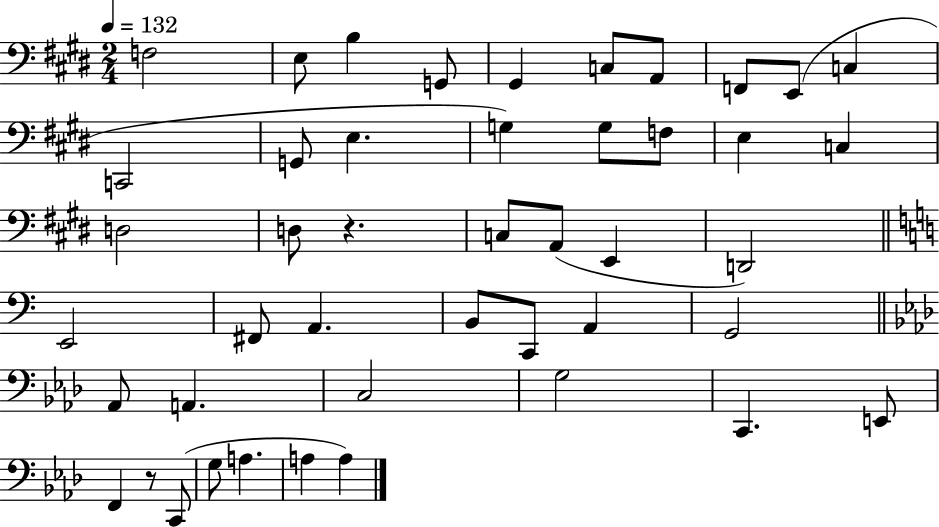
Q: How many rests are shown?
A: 2